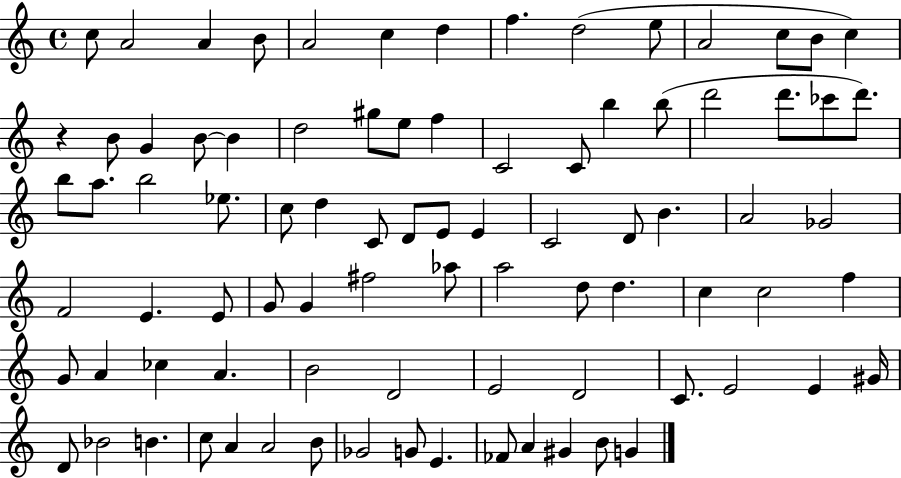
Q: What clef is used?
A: treble